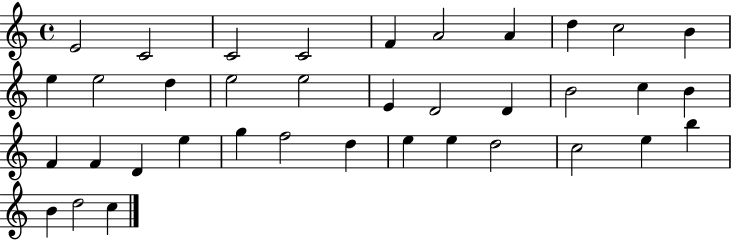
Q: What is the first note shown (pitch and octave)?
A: E4